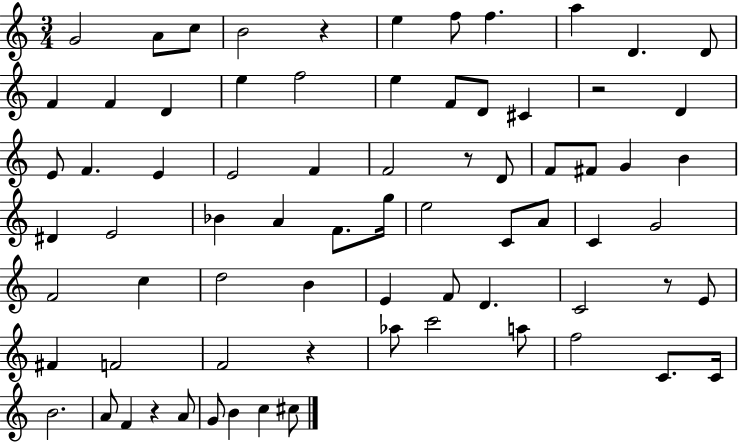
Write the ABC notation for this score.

X:1
T:
M:3/4
L:1/8
K:C
G4 A c | B4 z2 | e2 f f3 | a2 D3 D |
F2 F2 D2 | e2 f4 | e2 F D ^C2 | z4 D2 |
E F3 E2 | E4 F2 | F4 z D | F ^F G2 B2 |
^D2 E4 | _B2 A2 F3/2 g/2 | e4 C A | C2 G4 |
F4 c2 | d4 B2 | E2 F D3 | C4 z E |
^F2 =F4 | F4 z2 | _a c'4 =a | f4 C3/2 C/2 |
B6 | A F2 z2 A | G B2 c2 ^c |]